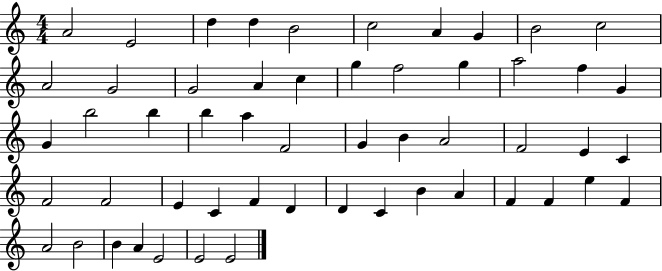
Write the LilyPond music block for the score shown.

{
  \clef treble
  \numericTimeSignature
  \time 4/4
  \key c \major
  a'2 e'2 | d''4 d''4 b'2 | c''2 a'4 g'4 | b'2 c''2 | \break a'2 g'2 | g'2 a'4 c''4 | g''4 f''2 g''4 | a''2 f''4 g'4 | \break g'4 b''2 b''4 | b''4 a''4 f'2 | g'4 b'4 a'2 | f'2 e'4 c'4 | \break f'2 f'2 | e'4 c'4 f'4 d'4 | d'4 c'4 b'4 a'4 | f'4 f'4 e''4 f'4 | \break a'2 b'2 | b'4 a'4 e'2 | e'2 e'2 | \bar "|."
}